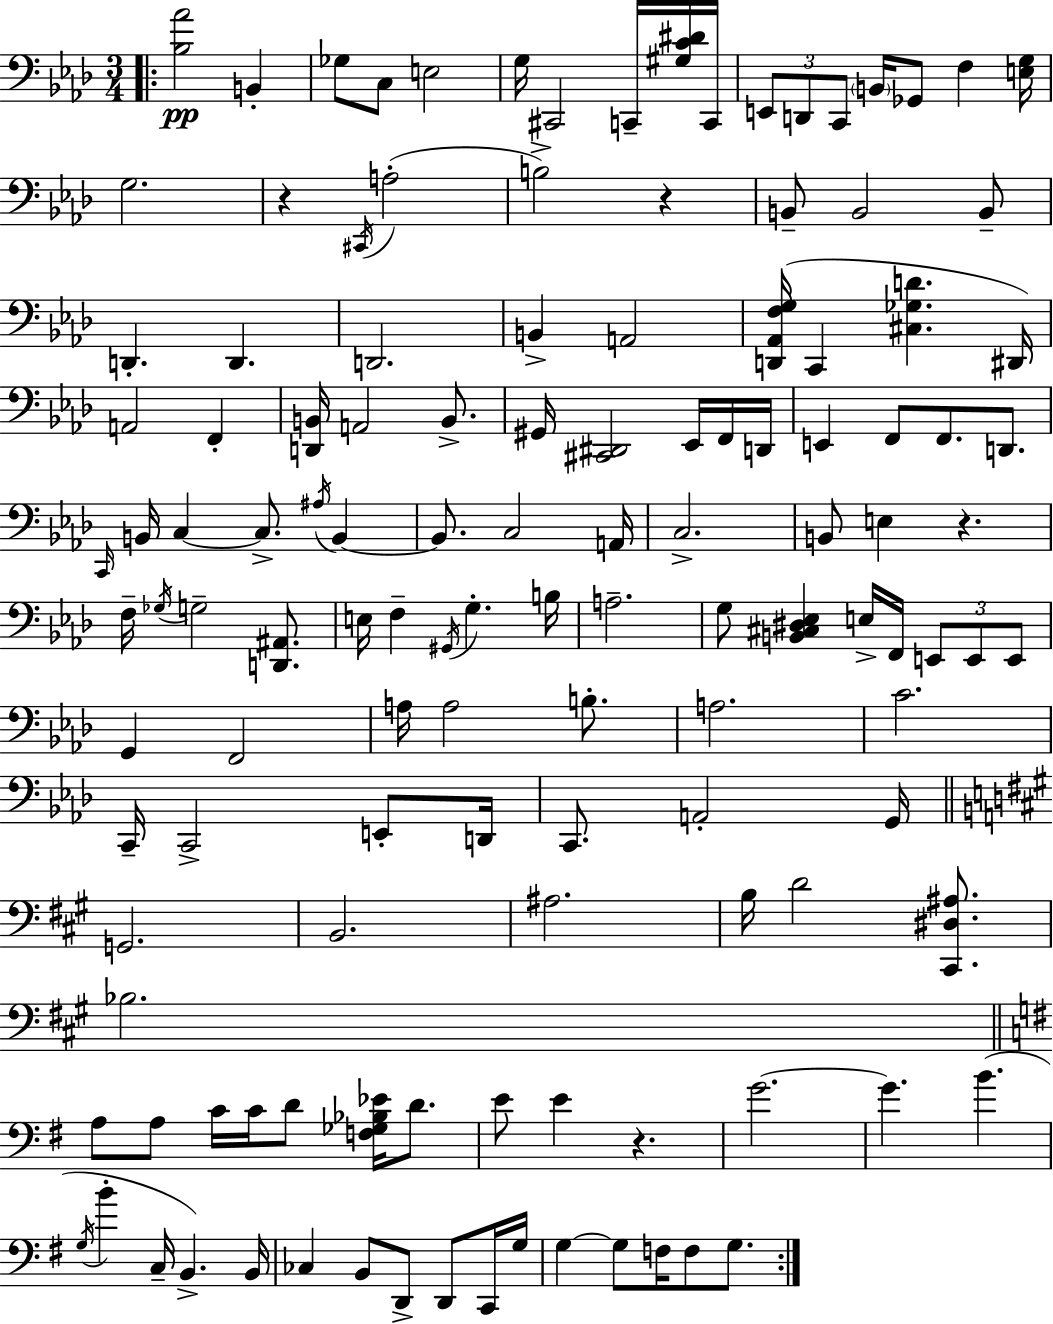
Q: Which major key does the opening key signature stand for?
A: Ab major